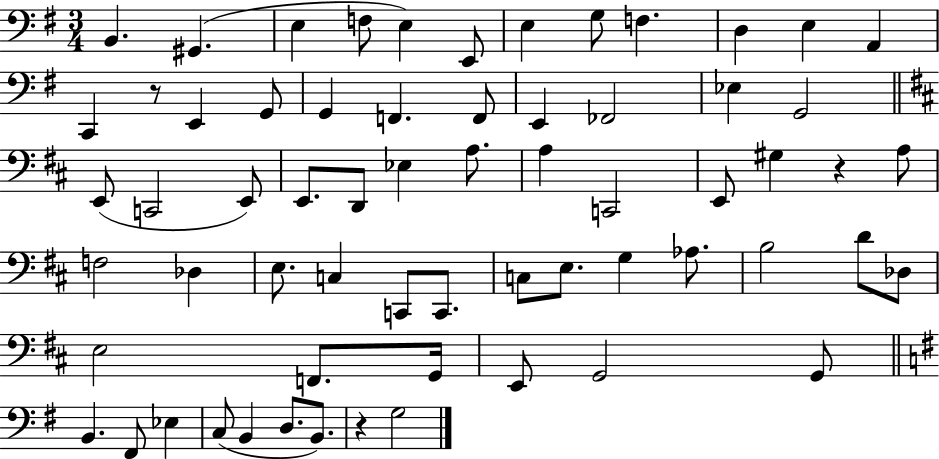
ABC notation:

X:1
T:
M:3/4
L:1/8
K:G clef=bass
B,,3 (^G,,3 | E,2 =F, E,2) E,, | E,2 G, =F,3 | D,2 E,2 A,,2 |
C,,2 z E,,2 G,, | G,,2 =F,,3 =F,, | E,,2 _F,,4 | _E,2 G,,4 ||
K:Bm clef=bass
(E,, =C,,4 E,,) | E,,3/2 D,, _E,2 A,3/2 | A,2 =C,,4 | E,, ^G,2 z2 A, |
=F,4 _D,2 | E,3/2 =C,2 =C,, =C,,3/2 | =C, E,3/2 G,2 _A,3/2 | B,4 D _D, |
E,4 =F,,3/2 G,,/2 | E,, G,,4 G,, ||
K:Em clef=bass
B,,3 F,, _E,2 | (C, B,,2 D,3/2 B,,3/2) | z2 G,4 |]